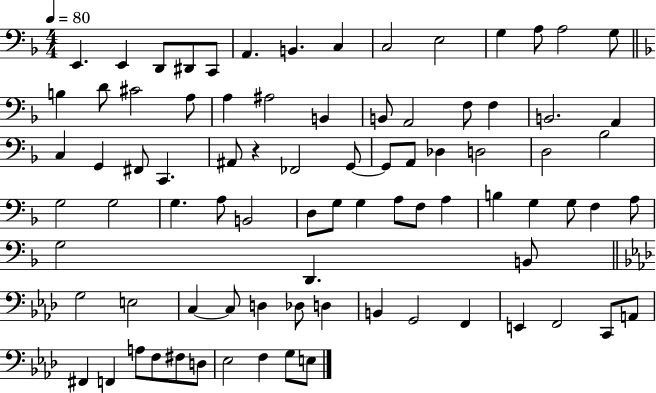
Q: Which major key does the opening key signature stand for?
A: F major